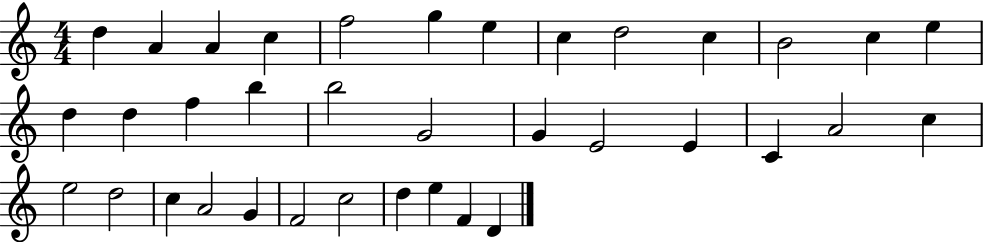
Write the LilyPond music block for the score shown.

{
  \clef treble
  \numericTimeSignature
  \time 4/4
  \key c \major
  d''4 a'4 a'4 c''4 | f''2 g''4 e''4 | c''4 d''2 c''4 | b'2 c''4 e''4 | \break d''4 d''4 f''4 b''4 | b''2 g'2 | g'4 e'2 e'4 | c'4 a'2 c''4 | \break e''2 d''2 | c''4 a'2 g'4 | f'2 c''2 | d''4 e''4 f'4 d'4 | \break \bar "|."
}